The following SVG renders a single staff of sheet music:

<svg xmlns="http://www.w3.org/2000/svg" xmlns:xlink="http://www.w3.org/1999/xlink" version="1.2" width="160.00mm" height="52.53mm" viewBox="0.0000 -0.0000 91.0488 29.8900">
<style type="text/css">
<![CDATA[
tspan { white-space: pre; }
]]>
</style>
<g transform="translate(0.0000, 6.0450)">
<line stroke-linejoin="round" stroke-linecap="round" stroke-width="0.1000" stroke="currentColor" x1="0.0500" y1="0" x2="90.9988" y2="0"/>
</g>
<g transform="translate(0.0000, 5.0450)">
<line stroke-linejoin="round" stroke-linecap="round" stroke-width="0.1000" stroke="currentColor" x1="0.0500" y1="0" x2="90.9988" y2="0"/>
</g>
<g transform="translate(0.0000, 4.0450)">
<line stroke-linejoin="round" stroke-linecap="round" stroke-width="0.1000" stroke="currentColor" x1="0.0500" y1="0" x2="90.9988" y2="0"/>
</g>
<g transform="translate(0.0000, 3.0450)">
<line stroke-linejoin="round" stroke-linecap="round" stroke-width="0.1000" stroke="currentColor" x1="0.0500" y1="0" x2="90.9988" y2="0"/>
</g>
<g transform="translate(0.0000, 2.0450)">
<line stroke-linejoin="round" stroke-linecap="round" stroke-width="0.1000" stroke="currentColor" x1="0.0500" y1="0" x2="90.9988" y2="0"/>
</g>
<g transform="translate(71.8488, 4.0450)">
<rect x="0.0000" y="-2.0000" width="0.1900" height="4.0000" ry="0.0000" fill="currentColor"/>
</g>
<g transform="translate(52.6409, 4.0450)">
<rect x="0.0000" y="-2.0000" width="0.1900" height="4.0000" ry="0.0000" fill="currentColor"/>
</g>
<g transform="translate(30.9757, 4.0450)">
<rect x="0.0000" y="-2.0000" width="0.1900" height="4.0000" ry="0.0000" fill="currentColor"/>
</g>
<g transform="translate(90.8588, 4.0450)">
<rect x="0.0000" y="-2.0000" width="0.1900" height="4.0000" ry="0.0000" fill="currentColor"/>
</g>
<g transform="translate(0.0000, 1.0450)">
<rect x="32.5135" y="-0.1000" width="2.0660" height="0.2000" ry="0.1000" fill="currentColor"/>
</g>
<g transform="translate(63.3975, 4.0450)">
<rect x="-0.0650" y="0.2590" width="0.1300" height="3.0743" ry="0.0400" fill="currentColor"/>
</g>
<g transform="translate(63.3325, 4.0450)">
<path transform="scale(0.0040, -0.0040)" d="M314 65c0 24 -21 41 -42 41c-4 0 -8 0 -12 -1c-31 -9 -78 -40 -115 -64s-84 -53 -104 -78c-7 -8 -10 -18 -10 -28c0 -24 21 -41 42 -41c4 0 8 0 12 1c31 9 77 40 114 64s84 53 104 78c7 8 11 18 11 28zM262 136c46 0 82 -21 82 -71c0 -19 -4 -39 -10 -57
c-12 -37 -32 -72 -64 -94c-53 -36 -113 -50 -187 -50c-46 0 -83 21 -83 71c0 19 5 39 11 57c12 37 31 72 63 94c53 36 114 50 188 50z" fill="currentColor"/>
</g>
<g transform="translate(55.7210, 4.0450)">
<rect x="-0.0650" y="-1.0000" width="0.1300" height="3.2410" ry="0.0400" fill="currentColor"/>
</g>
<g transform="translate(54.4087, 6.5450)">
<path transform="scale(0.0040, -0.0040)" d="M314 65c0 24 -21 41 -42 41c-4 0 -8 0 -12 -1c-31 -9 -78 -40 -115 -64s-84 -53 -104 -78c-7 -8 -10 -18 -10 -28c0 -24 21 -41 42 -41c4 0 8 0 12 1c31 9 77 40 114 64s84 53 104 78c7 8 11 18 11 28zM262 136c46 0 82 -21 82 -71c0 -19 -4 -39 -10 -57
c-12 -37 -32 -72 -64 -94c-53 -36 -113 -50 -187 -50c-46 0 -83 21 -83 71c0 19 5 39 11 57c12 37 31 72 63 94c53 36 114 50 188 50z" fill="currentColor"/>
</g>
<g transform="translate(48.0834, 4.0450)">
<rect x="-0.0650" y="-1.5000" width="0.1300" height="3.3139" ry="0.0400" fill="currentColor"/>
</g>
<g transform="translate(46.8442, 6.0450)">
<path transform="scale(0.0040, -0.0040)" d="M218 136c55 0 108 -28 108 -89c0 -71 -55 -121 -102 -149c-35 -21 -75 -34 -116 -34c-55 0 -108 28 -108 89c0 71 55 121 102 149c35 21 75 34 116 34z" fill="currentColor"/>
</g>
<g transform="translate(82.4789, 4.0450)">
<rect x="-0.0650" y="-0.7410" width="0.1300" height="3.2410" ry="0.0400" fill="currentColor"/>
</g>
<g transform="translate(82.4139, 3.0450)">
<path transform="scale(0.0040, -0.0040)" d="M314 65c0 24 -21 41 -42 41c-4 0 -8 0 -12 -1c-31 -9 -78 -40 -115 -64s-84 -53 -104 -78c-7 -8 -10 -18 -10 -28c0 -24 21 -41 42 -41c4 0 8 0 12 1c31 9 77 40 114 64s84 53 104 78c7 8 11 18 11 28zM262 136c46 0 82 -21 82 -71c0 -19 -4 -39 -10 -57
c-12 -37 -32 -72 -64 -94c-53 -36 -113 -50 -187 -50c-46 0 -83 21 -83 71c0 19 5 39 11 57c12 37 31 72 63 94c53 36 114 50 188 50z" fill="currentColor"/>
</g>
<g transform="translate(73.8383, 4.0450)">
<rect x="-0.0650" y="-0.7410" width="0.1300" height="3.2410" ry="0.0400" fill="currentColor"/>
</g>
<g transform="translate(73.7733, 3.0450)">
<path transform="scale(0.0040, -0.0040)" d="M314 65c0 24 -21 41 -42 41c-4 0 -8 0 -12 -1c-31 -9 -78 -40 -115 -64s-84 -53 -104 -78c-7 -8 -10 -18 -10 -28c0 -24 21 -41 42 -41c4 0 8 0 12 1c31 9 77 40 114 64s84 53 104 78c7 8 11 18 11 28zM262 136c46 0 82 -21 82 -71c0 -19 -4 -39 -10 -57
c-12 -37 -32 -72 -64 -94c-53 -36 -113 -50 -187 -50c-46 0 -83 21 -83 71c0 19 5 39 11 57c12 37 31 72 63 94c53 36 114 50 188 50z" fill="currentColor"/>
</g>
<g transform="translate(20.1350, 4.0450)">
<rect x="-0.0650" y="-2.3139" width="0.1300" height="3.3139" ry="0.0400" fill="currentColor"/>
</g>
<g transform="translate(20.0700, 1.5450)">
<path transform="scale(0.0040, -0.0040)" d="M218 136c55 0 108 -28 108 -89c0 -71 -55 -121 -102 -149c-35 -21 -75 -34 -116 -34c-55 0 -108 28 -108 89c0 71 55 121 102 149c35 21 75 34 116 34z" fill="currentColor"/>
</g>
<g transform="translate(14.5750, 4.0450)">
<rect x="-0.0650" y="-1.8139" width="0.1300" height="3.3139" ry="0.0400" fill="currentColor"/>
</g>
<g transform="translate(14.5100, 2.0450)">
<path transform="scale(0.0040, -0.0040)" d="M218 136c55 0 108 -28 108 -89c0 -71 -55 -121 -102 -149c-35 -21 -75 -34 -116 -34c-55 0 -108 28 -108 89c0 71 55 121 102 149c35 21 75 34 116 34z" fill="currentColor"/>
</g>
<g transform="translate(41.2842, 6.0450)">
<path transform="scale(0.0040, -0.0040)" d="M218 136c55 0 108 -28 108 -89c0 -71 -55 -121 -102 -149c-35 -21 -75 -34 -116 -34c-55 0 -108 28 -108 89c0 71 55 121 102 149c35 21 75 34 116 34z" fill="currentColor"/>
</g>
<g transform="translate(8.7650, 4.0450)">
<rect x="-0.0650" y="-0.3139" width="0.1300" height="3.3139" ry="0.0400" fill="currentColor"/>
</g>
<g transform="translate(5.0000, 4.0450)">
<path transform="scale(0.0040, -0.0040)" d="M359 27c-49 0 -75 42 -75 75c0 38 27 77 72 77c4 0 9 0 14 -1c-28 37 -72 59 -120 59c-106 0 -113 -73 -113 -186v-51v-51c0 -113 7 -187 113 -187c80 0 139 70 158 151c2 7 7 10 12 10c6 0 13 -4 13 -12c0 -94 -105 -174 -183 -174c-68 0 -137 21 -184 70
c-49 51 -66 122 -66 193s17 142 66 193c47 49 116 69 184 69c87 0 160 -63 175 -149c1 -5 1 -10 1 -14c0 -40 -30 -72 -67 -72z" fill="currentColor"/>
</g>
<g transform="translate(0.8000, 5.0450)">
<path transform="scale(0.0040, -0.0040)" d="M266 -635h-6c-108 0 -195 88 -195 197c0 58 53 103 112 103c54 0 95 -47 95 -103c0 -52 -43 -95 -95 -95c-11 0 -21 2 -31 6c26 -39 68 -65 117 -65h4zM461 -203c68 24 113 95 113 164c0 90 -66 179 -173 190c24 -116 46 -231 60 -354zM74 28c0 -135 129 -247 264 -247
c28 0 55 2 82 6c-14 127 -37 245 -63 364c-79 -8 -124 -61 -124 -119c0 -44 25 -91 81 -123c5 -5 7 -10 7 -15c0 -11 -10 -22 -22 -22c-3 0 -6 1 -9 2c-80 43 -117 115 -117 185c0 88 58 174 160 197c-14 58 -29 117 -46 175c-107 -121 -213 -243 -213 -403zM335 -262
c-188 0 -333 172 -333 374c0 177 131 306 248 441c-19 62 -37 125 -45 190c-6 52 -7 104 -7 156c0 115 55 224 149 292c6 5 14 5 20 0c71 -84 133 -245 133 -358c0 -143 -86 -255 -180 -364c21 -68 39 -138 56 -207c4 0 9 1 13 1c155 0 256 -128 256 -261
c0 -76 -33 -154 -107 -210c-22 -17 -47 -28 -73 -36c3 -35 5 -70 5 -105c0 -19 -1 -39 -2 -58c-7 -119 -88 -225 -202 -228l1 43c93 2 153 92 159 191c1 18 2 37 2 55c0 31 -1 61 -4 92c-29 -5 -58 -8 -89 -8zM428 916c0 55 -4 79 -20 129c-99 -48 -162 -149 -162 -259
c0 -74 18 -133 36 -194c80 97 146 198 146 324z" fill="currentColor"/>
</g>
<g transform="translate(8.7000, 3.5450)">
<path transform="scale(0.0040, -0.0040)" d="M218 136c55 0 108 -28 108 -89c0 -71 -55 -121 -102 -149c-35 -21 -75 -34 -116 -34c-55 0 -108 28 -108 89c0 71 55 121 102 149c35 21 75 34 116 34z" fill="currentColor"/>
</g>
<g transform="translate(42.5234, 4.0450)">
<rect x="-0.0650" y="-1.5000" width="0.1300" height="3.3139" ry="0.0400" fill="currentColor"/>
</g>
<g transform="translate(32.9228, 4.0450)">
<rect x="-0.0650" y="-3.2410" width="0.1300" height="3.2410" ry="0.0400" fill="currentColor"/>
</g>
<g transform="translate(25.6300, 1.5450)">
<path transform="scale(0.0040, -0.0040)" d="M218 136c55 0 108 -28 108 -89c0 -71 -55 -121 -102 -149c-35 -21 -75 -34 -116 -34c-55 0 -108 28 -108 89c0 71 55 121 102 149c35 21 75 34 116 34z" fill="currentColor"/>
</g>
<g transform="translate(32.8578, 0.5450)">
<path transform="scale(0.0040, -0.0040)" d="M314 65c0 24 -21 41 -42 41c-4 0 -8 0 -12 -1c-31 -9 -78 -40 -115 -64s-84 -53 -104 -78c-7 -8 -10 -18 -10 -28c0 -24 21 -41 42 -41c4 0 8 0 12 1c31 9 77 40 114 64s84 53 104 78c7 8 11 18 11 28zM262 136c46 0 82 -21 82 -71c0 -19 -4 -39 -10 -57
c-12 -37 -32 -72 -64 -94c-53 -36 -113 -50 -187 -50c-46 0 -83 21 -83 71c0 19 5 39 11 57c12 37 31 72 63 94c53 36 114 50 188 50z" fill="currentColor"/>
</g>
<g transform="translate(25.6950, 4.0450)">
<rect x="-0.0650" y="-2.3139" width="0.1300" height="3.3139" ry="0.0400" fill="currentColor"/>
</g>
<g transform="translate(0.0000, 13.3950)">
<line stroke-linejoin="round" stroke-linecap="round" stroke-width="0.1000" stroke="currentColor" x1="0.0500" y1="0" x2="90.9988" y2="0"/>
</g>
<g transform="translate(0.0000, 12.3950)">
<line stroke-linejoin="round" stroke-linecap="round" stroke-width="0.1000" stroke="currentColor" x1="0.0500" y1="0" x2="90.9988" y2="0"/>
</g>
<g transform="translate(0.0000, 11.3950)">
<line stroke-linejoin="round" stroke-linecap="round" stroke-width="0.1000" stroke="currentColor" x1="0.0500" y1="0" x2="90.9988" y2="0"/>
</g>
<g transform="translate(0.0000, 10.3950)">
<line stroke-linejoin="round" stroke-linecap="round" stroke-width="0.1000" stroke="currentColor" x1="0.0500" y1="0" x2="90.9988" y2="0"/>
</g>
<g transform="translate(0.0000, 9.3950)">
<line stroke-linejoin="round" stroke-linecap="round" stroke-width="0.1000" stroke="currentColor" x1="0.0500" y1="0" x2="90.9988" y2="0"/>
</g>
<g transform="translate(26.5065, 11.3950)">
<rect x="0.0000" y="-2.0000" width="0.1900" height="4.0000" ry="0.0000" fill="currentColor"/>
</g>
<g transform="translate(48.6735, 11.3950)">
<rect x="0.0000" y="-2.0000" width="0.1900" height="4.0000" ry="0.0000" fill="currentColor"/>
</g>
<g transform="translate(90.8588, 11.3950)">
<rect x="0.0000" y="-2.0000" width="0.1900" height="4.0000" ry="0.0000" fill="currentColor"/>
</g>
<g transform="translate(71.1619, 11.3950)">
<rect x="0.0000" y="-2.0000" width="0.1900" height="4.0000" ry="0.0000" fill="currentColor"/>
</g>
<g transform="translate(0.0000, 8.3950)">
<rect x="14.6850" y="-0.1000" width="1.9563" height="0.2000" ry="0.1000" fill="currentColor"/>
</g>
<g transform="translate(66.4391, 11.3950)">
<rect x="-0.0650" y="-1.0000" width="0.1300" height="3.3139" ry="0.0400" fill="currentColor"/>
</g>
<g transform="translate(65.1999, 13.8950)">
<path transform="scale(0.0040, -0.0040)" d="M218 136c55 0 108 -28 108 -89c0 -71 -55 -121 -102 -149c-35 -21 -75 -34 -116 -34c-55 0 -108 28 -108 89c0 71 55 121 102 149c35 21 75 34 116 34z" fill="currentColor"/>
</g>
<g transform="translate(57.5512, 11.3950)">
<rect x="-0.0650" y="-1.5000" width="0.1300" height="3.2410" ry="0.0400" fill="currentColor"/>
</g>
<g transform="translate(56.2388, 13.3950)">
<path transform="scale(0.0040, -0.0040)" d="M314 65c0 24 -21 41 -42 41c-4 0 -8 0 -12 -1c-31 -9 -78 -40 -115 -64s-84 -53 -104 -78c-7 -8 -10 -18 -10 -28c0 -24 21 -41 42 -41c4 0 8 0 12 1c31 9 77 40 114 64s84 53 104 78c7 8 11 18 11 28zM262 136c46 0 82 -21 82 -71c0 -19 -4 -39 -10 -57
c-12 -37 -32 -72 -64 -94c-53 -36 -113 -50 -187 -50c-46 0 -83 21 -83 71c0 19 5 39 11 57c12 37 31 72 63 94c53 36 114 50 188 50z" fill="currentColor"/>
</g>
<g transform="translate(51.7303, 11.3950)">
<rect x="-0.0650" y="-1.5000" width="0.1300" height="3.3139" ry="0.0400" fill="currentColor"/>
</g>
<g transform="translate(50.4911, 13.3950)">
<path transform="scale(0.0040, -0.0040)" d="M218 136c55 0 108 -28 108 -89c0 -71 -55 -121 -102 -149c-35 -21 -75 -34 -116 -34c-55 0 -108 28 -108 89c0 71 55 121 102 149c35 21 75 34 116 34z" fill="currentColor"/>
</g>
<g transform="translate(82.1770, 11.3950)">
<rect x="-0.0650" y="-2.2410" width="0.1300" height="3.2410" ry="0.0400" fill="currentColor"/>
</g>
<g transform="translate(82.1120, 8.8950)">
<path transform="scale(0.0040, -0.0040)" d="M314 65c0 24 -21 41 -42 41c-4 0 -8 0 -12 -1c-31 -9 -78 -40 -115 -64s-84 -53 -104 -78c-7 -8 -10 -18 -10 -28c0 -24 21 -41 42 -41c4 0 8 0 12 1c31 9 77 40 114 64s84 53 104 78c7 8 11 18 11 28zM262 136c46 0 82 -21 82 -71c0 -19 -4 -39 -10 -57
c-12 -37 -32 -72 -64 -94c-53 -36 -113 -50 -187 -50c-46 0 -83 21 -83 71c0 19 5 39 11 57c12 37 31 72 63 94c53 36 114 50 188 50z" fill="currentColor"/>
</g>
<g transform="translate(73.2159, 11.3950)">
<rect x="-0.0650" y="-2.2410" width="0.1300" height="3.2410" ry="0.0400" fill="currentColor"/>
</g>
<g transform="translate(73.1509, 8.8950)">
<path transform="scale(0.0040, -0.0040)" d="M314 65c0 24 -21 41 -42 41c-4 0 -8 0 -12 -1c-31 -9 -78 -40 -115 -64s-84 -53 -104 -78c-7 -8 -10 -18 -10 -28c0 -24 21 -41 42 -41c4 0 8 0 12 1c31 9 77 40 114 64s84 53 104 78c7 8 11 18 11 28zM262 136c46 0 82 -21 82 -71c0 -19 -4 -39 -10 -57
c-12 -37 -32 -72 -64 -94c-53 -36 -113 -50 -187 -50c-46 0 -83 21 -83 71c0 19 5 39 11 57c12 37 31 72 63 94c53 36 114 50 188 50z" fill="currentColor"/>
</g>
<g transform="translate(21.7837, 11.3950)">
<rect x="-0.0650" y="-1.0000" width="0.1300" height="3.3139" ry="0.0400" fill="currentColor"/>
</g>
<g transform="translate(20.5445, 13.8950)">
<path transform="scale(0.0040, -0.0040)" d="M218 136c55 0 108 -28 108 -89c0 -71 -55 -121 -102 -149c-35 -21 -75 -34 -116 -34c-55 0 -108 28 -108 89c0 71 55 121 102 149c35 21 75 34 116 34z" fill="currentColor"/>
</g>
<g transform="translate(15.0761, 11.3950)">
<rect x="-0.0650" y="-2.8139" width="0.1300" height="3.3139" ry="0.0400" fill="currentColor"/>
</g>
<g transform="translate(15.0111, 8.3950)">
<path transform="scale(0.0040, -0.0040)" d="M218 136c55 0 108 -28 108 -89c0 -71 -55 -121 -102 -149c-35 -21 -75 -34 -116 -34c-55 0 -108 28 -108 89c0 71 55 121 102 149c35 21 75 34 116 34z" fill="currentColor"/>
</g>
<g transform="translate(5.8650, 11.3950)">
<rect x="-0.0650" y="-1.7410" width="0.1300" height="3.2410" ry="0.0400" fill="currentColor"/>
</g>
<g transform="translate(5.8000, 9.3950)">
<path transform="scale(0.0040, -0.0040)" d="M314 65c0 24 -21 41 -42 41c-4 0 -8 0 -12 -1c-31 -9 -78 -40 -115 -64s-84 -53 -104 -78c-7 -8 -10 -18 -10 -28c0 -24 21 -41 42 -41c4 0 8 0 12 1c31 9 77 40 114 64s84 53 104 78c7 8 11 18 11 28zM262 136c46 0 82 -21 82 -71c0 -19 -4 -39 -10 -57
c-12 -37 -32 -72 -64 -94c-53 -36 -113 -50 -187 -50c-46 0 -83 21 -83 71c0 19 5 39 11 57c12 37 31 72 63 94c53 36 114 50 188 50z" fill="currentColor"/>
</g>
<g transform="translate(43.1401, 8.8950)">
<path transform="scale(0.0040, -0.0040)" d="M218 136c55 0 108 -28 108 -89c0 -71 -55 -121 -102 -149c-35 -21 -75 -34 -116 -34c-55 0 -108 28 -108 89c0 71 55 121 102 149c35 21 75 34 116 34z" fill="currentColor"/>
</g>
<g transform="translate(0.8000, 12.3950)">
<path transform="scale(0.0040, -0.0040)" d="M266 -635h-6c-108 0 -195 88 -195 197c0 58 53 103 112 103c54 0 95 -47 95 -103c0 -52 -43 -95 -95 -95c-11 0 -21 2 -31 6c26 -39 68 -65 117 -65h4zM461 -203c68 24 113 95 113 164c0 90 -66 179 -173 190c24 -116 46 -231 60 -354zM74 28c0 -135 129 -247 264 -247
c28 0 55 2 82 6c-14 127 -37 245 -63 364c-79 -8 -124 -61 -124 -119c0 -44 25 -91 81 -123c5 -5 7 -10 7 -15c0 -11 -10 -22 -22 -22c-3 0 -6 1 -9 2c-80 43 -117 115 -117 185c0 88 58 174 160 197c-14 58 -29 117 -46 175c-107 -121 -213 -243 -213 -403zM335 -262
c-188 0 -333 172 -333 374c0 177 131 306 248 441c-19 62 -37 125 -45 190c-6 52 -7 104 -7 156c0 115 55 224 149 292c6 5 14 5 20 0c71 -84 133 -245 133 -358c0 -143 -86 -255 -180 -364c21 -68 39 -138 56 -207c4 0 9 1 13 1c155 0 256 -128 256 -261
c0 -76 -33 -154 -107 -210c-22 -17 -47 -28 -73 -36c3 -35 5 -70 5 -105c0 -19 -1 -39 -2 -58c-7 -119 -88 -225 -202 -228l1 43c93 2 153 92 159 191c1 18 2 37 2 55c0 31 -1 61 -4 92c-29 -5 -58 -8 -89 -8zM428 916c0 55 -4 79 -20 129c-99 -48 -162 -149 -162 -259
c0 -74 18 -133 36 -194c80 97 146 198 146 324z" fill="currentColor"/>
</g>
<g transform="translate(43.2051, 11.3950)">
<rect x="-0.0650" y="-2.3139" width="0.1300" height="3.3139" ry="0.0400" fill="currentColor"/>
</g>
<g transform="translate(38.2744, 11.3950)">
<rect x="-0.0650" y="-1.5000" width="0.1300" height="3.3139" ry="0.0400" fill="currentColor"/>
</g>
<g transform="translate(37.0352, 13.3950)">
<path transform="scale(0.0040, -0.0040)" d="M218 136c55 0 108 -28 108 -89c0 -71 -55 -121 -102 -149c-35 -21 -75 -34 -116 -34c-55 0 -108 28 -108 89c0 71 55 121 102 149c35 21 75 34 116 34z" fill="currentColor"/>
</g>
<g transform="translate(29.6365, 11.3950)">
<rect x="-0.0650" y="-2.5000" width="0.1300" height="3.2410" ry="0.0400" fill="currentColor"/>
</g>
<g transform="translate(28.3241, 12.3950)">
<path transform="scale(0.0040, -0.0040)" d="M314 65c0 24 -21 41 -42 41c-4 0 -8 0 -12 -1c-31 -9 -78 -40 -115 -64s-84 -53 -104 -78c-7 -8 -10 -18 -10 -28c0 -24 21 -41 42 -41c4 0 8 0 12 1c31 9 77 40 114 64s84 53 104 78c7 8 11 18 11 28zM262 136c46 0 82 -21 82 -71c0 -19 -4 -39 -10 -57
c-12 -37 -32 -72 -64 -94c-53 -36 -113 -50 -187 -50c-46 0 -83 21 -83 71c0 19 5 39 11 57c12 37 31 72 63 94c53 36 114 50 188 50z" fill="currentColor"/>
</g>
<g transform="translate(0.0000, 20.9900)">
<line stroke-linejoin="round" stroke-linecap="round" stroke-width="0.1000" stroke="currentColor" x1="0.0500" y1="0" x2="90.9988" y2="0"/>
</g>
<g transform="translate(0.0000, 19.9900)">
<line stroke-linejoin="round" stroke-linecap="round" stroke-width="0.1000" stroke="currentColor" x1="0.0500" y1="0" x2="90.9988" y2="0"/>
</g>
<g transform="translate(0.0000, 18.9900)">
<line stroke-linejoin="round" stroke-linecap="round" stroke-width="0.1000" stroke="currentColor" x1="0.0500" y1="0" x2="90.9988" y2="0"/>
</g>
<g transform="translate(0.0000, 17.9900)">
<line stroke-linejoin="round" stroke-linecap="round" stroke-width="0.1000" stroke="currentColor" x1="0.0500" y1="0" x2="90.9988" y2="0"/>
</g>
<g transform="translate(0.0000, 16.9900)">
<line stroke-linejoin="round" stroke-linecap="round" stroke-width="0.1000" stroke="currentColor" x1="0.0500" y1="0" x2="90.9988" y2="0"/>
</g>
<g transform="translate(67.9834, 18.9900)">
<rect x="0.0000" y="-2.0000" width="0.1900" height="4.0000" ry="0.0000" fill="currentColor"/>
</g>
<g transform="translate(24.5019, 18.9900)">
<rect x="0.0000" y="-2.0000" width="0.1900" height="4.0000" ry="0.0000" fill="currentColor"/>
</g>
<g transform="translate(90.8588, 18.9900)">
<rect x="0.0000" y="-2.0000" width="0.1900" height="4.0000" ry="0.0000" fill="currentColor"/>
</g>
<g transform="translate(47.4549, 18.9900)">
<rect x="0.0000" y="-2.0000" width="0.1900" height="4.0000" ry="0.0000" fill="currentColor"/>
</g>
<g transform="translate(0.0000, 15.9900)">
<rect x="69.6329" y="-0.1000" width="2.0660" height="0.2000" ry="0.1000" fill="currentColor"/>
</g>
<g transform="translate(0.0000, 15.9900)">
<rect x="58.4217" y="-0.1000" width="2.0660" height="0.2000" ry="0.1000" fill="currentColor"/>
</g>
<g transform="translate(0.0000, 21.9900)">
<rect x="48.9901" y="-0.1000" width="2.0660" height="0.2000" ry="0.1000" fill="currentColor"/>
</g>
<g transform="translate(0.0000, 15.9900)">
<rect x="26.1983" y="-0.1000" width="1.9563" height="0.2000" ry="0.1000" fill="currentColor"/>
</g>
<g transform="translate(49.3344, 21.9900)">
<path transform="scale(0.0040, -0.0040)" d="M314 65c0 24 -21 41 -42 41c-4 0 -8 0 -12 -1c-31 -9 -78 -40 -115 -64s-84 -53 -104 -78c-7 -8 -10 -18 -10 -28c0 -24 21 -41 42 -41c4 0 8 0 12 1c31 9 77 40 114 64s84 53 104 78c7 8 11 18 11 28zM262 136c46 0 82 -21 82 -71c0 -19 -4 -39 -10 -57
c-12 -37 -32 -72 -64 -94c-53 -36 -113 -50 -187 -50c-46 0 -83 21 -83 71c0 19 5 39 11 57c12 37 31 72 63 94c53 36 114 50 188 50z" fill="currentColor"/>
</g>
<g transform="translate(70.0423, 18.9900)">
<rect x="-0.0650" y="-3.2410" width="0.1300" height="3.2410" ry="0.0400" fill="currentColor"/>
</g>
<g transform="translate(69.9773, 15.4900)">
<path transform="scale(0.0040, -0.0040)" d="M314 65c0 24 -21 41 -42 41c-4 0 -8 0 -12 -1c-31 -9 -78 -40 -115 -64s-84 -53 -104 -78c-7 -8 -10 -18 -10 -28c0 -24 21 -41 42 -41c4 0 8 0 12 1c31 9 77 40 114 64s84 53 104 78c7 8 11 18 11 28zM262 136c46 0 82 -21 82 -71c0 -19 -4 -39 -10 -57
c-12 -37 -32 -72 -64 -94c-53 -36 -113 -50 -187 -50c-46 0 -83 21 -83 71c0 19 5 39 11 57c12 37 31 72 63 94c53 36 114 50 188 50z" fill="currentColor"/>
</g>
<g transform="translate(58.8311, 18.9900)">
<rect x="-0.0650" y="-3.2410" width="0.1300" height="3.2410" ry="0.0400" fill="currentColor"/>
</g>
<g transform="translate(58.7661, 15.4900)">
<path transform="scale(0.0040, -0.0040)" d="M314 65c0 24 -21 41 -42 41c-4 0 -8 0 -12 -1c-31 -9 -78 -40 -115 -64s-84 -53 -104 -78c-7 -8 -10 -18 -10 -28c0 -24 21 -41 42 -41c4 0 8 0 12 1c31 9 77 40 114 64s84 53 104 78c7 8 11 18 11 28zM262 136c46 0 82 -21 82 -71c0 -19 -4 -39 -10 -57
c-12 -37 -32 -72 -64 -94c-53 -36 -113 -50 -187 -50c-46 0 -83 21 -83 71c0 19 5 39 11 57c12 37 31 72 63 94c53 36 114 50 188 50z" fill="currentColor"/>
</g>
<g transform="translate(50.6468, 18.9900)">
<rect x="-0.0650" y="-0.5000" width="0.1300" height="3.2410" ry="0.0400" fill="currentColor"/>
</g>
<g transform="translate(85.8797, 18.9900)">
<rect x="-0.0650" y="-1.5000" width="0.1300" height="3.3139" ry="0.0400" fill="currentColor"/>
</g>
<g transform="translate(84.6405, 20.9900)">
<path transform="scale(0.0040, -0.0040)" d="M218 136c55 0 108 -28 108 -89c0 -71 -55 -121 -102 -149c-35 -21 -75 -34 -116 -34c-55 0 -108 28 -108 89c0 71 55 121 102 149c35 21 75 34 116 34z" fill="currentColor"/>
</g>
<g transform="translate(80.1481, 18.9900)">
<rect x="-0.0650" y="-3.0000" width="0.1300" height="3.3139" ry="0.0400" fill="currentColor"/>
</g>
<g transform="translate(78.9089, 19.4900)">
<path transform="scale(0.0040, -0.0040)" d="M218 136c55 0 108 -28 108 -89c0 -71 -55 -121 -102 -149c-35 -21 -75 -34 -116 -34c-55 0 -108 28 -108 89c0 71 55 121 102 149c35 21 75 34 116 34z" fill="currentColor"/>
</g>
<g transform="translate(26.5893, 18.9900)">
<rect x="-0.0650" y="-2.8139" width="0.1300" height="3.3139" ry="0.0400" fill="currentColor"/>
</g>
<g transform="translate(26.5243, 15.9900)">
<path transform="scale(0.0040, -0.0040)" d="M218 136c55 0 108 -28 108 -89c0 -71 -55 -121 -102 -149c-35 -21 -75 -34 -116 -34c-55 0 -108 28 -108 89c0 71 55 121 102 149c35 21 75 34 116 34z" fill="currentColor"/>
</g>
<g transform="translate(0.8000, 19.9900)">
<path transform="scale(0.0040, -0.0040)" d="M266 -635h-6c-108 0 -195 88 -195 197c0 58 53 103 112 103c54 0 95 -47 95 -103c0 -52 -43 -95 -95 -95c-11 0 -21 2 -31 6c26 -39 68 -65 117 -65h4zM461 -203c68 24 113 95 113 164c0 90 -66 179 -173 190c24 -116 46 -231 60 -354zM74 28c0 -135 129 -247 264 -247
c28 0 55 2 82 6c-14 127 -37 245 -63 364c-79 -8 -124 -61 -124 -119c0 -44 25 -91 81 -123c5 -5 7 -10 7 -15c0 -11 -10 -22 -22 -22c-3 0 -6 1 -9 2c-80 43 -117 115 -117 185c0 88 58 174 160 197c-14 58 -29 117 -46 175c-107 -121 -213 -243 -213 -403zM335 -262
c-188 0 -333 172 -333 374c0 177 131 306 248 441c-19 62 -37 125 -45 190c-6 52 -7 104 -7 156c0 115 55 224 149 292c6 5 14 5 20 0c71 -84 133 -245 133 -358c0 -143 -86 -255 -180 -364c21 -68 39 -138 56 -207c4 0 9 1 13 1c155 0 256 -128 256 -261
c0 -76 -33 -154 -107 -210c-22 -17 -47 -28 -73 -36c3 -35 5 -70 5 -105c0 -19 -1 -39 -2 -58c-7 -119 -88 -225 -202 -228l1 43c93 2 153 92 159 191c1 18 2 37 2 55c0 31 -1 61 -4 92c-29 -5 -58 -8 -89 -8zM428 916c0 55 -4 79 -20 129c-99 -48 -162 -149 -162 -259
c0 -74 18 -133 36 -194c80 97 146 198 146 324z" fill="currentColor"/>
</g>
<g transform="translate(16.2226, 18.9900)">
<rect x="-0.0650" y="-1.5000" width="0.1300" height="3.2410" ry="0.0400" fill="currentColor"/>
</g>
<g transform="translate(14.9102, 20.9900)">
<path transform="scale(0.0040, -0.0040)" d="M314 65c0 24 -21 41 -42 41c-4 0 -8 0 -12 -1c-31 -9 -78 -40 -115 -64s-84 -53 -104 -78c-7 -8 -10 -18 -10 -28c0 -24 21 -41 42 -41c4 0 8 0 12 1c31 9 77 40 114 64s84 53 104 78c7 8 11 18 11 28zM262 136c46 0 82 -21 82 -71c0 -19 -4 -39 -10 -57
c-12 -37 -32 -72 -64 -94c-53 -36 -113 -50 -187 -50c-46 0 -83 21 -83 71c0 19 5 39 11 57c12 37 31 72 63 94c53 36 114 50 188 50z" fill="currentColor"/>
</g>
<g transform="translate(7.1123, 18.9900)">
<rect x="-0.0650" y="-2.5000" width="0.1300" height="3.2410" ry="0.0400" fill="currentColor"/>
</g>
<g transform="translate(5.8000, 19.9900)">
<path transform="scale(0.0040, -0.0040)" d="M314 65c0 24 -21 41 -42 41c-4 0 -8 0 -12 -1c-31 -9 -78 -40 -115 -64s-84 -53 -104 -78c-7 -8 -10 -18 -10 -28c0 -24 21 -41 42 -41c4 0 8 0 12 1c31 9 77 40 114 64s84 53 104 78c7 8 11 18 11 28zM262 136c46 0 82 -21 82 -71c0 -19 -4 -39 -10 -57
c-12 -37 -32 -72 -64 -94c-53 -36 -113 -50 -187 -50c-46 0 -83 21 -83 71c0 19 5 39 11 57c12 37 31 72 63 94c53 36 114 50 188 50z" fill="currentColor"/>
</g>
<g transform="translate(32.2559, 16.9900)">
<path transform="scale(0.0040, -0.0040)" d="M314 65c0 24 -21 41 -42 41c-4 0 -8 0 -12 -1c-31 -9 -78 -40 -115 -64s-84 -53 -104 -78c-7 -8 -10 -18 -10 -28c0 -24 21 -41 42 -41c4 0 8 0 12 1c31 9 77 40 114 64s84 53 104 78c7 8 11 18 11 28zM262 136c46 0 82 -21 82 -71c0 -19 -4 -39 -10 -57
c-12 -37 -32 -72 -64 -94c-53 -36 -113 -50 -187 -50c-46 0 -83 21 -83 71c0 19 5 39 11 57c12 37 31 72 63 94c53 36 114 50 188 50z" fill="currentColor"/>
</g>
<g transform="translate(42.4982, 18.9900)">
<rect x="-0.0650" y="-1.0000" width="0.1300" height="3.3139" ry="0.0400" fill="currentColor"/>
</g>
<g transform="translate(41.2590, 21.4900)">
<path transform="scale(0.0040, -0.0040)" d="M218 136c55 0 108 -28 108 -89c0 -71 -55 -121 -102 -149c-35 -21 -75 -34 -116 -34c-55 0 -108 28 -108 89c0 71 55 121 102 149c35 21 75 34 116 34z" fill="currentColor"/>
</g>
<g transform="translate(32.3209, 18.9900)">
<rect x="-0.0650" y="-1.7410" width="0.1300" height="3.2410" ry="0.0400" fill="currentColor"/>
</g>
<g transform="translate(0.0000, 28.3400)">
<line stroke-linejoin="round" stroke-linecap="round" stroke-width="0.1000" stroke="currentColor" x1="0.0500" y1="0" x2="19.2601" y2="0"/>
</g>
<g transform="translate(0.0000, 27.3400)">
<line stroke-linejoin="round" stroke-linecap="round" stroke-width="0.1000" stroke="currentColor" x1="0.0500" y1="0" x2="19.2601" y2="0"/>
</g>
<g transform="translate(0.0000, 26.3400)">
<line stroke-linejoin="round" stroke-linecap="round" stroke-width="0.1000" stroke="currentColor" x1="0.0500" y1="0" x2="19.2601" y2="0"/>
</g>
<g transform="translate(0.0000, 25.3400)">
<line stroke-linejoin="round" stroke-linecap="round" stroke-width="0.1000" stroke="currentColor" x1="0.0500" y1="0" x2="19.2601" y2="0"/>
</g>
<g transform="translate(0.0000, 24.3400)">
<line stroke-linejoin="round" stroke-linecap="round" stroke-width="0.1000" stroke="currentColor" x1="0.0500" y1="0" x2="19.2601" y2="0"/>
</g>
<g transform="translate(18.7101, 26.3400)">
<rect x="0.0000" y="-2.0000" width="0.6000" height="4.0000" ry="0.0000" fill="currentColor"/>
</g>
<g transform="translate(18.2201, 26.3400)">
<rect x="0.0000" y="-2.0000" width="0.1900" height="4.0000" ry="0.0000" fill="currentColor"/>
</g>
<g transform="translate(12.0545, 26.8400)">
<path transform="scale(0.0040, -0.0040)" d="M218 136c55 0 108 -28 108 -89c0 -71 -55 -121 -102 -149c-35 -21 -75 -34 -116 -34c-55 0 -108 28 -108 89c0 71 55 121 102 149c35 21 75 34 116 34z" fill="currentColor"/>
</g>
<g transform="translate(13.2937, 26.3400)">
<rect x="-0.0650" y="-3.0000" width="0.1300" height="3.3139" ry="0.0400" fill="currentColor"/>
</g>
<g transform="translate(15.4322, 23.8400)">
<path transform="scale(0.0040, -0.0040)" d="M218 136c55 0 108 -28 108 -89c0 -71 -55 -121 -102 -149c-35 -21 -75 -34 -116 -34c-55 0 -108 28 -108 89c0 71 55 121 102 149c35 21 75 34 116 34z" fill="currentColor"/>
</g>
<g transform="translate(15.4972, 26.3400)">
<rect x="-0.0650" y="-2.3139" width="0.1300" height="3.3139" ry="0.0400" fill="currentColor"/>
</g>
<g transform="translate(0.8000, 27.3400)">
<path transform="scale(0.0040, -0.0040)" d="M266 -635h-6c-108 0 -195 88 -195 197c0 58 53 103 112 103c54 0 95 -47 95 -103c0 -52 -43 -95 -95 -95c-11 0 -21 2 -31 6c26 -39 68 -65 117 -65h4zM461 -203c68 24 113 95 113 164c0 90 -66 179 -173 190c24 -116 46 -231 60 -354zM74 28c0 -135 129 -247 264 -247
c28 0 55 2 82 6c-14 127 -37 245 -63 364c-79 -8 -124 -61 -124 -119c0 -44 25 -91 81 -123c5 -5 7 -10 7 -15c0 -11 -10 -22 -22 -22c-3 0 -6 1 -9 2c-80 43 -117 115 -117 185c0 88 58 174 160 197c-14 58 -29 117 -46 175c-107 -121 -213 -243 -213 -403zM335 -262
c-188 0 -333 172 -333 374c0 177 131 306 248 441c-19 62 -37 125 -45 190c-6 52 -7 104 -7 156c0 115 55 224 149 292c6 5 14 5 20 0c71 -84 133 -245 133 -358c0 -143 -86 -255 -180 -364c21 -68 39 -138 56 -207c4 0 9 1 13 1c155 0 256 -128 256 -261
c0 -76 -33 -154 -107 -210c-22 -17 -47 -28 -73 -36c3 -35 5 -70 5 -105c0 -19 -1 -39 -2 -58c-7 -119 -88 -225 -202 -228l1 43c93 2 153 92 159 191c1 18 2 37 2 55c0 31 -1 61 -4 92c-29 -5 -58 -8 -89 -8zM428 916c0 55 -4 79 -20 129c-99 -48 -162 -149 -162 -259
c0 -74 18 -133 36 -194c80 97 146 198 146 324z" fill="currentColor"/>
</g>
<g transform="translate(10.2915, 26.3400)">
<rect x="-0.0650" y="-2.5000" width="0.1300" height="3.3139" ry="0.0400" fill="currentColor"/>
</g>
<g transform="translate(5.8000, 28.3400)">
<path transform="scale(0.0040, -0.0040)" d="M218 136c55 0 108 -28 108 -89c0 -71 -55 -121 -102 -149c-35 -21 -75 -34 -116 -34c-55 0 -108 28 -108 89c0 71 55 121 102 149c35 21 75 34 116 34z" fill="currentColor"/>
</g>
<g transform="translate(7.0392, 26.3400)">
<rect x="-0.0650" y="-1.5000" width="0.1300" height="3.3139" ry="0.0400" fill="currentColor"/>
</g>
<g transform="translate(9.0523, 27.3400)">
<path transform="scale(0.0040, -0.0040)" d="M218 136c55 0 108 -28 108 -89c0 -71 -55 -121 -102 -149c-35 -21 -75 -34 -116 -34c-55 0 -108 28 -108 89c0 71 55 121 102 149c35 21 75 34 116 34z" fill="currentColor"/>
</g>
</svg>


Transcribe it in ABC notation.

X:1
T:
M:C
L:1/8
K:C
c2 f2 g2 g2 | b4 E2 E2 | D4 B4 | d4 d4 |
f4 a2 D2 | G4 E2 g2 | E2 E4 D2 | g4 g4 |
G4 E4 | a2 f4 D2 | C4 b4 | b4 A2 E2 |
E2 G2 A2 g2 |]